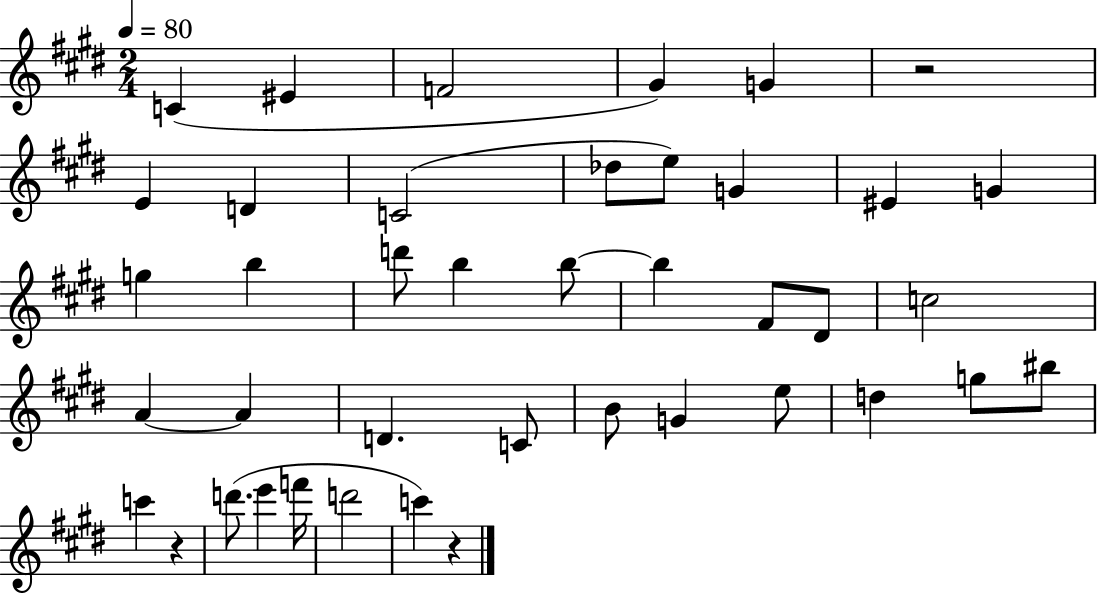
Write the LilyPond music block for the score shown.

{
  \clef treble
  \numericTimeSignature
  \time 2/4
  \key e \major
  \tempo 4 = 80
  c'4( eis'4 | f'2 | gis'4) g'4 | r2 | \break e'4 d'4 | c'2( | des''8 e''8) g'4 | eis'4 g'4 | \break g''4 b''4 | d'''8 b''4 b''8~ | b''4 fis'8 dis'8 | c''2 | \break a'4~ a'4 | d'4. c'8 | b'8 g'4 e''8 | d''4 g''8 bis''8 | \break c'''4 r4 | d'''8.( e'''4 f'''16 | d'''2 | c'''4) r4 | \break \bar "|."
}